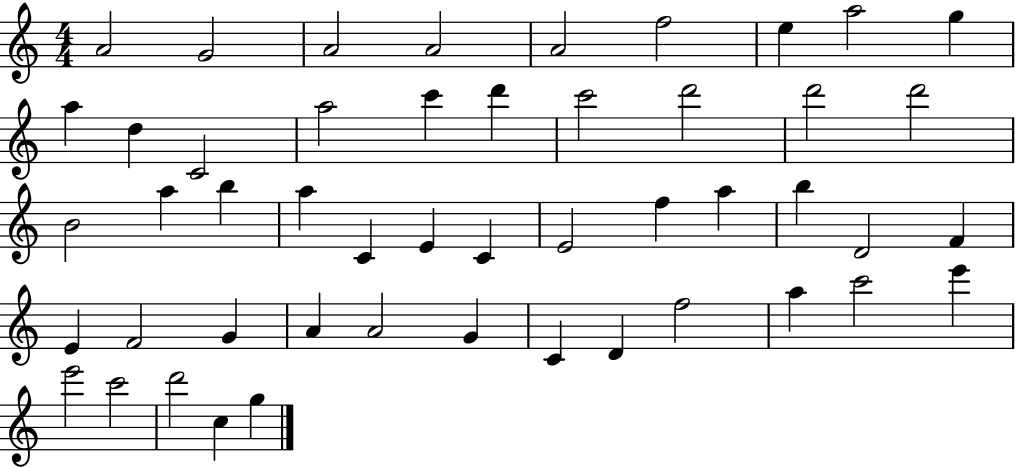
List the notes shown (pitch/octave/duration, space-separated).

A4/h G4/h A4/h A4/h A4/h F5/h E5/q A5/h G5/q A5/q D5/q C4/h A5/h C6/q D6/q C6/h D6/h D6/h D6/h B4/h A5/q B5/q A5/q C4/q E4/q C4/q E4/h F5/q A5/q B5/q D4/h F4/q E4/q F4/h G4/q A4/q A4/h G4/q C4/q D4/q F5/h A5/q C6/h E6/q E6/h C6/h D6/h C5/q G5/q